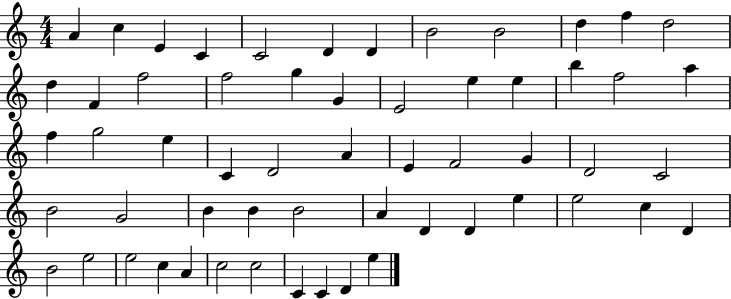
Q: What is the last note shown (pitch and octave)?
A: E5